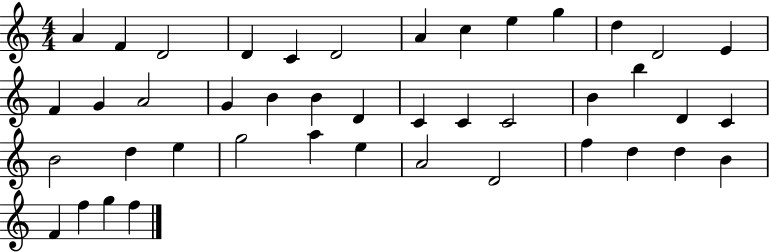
{
  \clef treble
  \numericTimeSignature
  \time 4/4
  \key c \major
  a'4 f'4 d'2 | d'4 c'4 d'2 | a'4 c''4 e''4 g''4 | d''4 d'2 e'4 | \break f'4 g'4 a'2 | g'4 b'4 b'4 d'4 | c'4 c'4 c'2 | b'4 b''4 d'4 c'4 | \break b'2 d''4 e''4 | g''2 a''4 e''4 | a'2 d'2 | f''4 d''4 d''4 b'4 | \break f'4 f''4 g''4 f''4 | \bar "|."
}